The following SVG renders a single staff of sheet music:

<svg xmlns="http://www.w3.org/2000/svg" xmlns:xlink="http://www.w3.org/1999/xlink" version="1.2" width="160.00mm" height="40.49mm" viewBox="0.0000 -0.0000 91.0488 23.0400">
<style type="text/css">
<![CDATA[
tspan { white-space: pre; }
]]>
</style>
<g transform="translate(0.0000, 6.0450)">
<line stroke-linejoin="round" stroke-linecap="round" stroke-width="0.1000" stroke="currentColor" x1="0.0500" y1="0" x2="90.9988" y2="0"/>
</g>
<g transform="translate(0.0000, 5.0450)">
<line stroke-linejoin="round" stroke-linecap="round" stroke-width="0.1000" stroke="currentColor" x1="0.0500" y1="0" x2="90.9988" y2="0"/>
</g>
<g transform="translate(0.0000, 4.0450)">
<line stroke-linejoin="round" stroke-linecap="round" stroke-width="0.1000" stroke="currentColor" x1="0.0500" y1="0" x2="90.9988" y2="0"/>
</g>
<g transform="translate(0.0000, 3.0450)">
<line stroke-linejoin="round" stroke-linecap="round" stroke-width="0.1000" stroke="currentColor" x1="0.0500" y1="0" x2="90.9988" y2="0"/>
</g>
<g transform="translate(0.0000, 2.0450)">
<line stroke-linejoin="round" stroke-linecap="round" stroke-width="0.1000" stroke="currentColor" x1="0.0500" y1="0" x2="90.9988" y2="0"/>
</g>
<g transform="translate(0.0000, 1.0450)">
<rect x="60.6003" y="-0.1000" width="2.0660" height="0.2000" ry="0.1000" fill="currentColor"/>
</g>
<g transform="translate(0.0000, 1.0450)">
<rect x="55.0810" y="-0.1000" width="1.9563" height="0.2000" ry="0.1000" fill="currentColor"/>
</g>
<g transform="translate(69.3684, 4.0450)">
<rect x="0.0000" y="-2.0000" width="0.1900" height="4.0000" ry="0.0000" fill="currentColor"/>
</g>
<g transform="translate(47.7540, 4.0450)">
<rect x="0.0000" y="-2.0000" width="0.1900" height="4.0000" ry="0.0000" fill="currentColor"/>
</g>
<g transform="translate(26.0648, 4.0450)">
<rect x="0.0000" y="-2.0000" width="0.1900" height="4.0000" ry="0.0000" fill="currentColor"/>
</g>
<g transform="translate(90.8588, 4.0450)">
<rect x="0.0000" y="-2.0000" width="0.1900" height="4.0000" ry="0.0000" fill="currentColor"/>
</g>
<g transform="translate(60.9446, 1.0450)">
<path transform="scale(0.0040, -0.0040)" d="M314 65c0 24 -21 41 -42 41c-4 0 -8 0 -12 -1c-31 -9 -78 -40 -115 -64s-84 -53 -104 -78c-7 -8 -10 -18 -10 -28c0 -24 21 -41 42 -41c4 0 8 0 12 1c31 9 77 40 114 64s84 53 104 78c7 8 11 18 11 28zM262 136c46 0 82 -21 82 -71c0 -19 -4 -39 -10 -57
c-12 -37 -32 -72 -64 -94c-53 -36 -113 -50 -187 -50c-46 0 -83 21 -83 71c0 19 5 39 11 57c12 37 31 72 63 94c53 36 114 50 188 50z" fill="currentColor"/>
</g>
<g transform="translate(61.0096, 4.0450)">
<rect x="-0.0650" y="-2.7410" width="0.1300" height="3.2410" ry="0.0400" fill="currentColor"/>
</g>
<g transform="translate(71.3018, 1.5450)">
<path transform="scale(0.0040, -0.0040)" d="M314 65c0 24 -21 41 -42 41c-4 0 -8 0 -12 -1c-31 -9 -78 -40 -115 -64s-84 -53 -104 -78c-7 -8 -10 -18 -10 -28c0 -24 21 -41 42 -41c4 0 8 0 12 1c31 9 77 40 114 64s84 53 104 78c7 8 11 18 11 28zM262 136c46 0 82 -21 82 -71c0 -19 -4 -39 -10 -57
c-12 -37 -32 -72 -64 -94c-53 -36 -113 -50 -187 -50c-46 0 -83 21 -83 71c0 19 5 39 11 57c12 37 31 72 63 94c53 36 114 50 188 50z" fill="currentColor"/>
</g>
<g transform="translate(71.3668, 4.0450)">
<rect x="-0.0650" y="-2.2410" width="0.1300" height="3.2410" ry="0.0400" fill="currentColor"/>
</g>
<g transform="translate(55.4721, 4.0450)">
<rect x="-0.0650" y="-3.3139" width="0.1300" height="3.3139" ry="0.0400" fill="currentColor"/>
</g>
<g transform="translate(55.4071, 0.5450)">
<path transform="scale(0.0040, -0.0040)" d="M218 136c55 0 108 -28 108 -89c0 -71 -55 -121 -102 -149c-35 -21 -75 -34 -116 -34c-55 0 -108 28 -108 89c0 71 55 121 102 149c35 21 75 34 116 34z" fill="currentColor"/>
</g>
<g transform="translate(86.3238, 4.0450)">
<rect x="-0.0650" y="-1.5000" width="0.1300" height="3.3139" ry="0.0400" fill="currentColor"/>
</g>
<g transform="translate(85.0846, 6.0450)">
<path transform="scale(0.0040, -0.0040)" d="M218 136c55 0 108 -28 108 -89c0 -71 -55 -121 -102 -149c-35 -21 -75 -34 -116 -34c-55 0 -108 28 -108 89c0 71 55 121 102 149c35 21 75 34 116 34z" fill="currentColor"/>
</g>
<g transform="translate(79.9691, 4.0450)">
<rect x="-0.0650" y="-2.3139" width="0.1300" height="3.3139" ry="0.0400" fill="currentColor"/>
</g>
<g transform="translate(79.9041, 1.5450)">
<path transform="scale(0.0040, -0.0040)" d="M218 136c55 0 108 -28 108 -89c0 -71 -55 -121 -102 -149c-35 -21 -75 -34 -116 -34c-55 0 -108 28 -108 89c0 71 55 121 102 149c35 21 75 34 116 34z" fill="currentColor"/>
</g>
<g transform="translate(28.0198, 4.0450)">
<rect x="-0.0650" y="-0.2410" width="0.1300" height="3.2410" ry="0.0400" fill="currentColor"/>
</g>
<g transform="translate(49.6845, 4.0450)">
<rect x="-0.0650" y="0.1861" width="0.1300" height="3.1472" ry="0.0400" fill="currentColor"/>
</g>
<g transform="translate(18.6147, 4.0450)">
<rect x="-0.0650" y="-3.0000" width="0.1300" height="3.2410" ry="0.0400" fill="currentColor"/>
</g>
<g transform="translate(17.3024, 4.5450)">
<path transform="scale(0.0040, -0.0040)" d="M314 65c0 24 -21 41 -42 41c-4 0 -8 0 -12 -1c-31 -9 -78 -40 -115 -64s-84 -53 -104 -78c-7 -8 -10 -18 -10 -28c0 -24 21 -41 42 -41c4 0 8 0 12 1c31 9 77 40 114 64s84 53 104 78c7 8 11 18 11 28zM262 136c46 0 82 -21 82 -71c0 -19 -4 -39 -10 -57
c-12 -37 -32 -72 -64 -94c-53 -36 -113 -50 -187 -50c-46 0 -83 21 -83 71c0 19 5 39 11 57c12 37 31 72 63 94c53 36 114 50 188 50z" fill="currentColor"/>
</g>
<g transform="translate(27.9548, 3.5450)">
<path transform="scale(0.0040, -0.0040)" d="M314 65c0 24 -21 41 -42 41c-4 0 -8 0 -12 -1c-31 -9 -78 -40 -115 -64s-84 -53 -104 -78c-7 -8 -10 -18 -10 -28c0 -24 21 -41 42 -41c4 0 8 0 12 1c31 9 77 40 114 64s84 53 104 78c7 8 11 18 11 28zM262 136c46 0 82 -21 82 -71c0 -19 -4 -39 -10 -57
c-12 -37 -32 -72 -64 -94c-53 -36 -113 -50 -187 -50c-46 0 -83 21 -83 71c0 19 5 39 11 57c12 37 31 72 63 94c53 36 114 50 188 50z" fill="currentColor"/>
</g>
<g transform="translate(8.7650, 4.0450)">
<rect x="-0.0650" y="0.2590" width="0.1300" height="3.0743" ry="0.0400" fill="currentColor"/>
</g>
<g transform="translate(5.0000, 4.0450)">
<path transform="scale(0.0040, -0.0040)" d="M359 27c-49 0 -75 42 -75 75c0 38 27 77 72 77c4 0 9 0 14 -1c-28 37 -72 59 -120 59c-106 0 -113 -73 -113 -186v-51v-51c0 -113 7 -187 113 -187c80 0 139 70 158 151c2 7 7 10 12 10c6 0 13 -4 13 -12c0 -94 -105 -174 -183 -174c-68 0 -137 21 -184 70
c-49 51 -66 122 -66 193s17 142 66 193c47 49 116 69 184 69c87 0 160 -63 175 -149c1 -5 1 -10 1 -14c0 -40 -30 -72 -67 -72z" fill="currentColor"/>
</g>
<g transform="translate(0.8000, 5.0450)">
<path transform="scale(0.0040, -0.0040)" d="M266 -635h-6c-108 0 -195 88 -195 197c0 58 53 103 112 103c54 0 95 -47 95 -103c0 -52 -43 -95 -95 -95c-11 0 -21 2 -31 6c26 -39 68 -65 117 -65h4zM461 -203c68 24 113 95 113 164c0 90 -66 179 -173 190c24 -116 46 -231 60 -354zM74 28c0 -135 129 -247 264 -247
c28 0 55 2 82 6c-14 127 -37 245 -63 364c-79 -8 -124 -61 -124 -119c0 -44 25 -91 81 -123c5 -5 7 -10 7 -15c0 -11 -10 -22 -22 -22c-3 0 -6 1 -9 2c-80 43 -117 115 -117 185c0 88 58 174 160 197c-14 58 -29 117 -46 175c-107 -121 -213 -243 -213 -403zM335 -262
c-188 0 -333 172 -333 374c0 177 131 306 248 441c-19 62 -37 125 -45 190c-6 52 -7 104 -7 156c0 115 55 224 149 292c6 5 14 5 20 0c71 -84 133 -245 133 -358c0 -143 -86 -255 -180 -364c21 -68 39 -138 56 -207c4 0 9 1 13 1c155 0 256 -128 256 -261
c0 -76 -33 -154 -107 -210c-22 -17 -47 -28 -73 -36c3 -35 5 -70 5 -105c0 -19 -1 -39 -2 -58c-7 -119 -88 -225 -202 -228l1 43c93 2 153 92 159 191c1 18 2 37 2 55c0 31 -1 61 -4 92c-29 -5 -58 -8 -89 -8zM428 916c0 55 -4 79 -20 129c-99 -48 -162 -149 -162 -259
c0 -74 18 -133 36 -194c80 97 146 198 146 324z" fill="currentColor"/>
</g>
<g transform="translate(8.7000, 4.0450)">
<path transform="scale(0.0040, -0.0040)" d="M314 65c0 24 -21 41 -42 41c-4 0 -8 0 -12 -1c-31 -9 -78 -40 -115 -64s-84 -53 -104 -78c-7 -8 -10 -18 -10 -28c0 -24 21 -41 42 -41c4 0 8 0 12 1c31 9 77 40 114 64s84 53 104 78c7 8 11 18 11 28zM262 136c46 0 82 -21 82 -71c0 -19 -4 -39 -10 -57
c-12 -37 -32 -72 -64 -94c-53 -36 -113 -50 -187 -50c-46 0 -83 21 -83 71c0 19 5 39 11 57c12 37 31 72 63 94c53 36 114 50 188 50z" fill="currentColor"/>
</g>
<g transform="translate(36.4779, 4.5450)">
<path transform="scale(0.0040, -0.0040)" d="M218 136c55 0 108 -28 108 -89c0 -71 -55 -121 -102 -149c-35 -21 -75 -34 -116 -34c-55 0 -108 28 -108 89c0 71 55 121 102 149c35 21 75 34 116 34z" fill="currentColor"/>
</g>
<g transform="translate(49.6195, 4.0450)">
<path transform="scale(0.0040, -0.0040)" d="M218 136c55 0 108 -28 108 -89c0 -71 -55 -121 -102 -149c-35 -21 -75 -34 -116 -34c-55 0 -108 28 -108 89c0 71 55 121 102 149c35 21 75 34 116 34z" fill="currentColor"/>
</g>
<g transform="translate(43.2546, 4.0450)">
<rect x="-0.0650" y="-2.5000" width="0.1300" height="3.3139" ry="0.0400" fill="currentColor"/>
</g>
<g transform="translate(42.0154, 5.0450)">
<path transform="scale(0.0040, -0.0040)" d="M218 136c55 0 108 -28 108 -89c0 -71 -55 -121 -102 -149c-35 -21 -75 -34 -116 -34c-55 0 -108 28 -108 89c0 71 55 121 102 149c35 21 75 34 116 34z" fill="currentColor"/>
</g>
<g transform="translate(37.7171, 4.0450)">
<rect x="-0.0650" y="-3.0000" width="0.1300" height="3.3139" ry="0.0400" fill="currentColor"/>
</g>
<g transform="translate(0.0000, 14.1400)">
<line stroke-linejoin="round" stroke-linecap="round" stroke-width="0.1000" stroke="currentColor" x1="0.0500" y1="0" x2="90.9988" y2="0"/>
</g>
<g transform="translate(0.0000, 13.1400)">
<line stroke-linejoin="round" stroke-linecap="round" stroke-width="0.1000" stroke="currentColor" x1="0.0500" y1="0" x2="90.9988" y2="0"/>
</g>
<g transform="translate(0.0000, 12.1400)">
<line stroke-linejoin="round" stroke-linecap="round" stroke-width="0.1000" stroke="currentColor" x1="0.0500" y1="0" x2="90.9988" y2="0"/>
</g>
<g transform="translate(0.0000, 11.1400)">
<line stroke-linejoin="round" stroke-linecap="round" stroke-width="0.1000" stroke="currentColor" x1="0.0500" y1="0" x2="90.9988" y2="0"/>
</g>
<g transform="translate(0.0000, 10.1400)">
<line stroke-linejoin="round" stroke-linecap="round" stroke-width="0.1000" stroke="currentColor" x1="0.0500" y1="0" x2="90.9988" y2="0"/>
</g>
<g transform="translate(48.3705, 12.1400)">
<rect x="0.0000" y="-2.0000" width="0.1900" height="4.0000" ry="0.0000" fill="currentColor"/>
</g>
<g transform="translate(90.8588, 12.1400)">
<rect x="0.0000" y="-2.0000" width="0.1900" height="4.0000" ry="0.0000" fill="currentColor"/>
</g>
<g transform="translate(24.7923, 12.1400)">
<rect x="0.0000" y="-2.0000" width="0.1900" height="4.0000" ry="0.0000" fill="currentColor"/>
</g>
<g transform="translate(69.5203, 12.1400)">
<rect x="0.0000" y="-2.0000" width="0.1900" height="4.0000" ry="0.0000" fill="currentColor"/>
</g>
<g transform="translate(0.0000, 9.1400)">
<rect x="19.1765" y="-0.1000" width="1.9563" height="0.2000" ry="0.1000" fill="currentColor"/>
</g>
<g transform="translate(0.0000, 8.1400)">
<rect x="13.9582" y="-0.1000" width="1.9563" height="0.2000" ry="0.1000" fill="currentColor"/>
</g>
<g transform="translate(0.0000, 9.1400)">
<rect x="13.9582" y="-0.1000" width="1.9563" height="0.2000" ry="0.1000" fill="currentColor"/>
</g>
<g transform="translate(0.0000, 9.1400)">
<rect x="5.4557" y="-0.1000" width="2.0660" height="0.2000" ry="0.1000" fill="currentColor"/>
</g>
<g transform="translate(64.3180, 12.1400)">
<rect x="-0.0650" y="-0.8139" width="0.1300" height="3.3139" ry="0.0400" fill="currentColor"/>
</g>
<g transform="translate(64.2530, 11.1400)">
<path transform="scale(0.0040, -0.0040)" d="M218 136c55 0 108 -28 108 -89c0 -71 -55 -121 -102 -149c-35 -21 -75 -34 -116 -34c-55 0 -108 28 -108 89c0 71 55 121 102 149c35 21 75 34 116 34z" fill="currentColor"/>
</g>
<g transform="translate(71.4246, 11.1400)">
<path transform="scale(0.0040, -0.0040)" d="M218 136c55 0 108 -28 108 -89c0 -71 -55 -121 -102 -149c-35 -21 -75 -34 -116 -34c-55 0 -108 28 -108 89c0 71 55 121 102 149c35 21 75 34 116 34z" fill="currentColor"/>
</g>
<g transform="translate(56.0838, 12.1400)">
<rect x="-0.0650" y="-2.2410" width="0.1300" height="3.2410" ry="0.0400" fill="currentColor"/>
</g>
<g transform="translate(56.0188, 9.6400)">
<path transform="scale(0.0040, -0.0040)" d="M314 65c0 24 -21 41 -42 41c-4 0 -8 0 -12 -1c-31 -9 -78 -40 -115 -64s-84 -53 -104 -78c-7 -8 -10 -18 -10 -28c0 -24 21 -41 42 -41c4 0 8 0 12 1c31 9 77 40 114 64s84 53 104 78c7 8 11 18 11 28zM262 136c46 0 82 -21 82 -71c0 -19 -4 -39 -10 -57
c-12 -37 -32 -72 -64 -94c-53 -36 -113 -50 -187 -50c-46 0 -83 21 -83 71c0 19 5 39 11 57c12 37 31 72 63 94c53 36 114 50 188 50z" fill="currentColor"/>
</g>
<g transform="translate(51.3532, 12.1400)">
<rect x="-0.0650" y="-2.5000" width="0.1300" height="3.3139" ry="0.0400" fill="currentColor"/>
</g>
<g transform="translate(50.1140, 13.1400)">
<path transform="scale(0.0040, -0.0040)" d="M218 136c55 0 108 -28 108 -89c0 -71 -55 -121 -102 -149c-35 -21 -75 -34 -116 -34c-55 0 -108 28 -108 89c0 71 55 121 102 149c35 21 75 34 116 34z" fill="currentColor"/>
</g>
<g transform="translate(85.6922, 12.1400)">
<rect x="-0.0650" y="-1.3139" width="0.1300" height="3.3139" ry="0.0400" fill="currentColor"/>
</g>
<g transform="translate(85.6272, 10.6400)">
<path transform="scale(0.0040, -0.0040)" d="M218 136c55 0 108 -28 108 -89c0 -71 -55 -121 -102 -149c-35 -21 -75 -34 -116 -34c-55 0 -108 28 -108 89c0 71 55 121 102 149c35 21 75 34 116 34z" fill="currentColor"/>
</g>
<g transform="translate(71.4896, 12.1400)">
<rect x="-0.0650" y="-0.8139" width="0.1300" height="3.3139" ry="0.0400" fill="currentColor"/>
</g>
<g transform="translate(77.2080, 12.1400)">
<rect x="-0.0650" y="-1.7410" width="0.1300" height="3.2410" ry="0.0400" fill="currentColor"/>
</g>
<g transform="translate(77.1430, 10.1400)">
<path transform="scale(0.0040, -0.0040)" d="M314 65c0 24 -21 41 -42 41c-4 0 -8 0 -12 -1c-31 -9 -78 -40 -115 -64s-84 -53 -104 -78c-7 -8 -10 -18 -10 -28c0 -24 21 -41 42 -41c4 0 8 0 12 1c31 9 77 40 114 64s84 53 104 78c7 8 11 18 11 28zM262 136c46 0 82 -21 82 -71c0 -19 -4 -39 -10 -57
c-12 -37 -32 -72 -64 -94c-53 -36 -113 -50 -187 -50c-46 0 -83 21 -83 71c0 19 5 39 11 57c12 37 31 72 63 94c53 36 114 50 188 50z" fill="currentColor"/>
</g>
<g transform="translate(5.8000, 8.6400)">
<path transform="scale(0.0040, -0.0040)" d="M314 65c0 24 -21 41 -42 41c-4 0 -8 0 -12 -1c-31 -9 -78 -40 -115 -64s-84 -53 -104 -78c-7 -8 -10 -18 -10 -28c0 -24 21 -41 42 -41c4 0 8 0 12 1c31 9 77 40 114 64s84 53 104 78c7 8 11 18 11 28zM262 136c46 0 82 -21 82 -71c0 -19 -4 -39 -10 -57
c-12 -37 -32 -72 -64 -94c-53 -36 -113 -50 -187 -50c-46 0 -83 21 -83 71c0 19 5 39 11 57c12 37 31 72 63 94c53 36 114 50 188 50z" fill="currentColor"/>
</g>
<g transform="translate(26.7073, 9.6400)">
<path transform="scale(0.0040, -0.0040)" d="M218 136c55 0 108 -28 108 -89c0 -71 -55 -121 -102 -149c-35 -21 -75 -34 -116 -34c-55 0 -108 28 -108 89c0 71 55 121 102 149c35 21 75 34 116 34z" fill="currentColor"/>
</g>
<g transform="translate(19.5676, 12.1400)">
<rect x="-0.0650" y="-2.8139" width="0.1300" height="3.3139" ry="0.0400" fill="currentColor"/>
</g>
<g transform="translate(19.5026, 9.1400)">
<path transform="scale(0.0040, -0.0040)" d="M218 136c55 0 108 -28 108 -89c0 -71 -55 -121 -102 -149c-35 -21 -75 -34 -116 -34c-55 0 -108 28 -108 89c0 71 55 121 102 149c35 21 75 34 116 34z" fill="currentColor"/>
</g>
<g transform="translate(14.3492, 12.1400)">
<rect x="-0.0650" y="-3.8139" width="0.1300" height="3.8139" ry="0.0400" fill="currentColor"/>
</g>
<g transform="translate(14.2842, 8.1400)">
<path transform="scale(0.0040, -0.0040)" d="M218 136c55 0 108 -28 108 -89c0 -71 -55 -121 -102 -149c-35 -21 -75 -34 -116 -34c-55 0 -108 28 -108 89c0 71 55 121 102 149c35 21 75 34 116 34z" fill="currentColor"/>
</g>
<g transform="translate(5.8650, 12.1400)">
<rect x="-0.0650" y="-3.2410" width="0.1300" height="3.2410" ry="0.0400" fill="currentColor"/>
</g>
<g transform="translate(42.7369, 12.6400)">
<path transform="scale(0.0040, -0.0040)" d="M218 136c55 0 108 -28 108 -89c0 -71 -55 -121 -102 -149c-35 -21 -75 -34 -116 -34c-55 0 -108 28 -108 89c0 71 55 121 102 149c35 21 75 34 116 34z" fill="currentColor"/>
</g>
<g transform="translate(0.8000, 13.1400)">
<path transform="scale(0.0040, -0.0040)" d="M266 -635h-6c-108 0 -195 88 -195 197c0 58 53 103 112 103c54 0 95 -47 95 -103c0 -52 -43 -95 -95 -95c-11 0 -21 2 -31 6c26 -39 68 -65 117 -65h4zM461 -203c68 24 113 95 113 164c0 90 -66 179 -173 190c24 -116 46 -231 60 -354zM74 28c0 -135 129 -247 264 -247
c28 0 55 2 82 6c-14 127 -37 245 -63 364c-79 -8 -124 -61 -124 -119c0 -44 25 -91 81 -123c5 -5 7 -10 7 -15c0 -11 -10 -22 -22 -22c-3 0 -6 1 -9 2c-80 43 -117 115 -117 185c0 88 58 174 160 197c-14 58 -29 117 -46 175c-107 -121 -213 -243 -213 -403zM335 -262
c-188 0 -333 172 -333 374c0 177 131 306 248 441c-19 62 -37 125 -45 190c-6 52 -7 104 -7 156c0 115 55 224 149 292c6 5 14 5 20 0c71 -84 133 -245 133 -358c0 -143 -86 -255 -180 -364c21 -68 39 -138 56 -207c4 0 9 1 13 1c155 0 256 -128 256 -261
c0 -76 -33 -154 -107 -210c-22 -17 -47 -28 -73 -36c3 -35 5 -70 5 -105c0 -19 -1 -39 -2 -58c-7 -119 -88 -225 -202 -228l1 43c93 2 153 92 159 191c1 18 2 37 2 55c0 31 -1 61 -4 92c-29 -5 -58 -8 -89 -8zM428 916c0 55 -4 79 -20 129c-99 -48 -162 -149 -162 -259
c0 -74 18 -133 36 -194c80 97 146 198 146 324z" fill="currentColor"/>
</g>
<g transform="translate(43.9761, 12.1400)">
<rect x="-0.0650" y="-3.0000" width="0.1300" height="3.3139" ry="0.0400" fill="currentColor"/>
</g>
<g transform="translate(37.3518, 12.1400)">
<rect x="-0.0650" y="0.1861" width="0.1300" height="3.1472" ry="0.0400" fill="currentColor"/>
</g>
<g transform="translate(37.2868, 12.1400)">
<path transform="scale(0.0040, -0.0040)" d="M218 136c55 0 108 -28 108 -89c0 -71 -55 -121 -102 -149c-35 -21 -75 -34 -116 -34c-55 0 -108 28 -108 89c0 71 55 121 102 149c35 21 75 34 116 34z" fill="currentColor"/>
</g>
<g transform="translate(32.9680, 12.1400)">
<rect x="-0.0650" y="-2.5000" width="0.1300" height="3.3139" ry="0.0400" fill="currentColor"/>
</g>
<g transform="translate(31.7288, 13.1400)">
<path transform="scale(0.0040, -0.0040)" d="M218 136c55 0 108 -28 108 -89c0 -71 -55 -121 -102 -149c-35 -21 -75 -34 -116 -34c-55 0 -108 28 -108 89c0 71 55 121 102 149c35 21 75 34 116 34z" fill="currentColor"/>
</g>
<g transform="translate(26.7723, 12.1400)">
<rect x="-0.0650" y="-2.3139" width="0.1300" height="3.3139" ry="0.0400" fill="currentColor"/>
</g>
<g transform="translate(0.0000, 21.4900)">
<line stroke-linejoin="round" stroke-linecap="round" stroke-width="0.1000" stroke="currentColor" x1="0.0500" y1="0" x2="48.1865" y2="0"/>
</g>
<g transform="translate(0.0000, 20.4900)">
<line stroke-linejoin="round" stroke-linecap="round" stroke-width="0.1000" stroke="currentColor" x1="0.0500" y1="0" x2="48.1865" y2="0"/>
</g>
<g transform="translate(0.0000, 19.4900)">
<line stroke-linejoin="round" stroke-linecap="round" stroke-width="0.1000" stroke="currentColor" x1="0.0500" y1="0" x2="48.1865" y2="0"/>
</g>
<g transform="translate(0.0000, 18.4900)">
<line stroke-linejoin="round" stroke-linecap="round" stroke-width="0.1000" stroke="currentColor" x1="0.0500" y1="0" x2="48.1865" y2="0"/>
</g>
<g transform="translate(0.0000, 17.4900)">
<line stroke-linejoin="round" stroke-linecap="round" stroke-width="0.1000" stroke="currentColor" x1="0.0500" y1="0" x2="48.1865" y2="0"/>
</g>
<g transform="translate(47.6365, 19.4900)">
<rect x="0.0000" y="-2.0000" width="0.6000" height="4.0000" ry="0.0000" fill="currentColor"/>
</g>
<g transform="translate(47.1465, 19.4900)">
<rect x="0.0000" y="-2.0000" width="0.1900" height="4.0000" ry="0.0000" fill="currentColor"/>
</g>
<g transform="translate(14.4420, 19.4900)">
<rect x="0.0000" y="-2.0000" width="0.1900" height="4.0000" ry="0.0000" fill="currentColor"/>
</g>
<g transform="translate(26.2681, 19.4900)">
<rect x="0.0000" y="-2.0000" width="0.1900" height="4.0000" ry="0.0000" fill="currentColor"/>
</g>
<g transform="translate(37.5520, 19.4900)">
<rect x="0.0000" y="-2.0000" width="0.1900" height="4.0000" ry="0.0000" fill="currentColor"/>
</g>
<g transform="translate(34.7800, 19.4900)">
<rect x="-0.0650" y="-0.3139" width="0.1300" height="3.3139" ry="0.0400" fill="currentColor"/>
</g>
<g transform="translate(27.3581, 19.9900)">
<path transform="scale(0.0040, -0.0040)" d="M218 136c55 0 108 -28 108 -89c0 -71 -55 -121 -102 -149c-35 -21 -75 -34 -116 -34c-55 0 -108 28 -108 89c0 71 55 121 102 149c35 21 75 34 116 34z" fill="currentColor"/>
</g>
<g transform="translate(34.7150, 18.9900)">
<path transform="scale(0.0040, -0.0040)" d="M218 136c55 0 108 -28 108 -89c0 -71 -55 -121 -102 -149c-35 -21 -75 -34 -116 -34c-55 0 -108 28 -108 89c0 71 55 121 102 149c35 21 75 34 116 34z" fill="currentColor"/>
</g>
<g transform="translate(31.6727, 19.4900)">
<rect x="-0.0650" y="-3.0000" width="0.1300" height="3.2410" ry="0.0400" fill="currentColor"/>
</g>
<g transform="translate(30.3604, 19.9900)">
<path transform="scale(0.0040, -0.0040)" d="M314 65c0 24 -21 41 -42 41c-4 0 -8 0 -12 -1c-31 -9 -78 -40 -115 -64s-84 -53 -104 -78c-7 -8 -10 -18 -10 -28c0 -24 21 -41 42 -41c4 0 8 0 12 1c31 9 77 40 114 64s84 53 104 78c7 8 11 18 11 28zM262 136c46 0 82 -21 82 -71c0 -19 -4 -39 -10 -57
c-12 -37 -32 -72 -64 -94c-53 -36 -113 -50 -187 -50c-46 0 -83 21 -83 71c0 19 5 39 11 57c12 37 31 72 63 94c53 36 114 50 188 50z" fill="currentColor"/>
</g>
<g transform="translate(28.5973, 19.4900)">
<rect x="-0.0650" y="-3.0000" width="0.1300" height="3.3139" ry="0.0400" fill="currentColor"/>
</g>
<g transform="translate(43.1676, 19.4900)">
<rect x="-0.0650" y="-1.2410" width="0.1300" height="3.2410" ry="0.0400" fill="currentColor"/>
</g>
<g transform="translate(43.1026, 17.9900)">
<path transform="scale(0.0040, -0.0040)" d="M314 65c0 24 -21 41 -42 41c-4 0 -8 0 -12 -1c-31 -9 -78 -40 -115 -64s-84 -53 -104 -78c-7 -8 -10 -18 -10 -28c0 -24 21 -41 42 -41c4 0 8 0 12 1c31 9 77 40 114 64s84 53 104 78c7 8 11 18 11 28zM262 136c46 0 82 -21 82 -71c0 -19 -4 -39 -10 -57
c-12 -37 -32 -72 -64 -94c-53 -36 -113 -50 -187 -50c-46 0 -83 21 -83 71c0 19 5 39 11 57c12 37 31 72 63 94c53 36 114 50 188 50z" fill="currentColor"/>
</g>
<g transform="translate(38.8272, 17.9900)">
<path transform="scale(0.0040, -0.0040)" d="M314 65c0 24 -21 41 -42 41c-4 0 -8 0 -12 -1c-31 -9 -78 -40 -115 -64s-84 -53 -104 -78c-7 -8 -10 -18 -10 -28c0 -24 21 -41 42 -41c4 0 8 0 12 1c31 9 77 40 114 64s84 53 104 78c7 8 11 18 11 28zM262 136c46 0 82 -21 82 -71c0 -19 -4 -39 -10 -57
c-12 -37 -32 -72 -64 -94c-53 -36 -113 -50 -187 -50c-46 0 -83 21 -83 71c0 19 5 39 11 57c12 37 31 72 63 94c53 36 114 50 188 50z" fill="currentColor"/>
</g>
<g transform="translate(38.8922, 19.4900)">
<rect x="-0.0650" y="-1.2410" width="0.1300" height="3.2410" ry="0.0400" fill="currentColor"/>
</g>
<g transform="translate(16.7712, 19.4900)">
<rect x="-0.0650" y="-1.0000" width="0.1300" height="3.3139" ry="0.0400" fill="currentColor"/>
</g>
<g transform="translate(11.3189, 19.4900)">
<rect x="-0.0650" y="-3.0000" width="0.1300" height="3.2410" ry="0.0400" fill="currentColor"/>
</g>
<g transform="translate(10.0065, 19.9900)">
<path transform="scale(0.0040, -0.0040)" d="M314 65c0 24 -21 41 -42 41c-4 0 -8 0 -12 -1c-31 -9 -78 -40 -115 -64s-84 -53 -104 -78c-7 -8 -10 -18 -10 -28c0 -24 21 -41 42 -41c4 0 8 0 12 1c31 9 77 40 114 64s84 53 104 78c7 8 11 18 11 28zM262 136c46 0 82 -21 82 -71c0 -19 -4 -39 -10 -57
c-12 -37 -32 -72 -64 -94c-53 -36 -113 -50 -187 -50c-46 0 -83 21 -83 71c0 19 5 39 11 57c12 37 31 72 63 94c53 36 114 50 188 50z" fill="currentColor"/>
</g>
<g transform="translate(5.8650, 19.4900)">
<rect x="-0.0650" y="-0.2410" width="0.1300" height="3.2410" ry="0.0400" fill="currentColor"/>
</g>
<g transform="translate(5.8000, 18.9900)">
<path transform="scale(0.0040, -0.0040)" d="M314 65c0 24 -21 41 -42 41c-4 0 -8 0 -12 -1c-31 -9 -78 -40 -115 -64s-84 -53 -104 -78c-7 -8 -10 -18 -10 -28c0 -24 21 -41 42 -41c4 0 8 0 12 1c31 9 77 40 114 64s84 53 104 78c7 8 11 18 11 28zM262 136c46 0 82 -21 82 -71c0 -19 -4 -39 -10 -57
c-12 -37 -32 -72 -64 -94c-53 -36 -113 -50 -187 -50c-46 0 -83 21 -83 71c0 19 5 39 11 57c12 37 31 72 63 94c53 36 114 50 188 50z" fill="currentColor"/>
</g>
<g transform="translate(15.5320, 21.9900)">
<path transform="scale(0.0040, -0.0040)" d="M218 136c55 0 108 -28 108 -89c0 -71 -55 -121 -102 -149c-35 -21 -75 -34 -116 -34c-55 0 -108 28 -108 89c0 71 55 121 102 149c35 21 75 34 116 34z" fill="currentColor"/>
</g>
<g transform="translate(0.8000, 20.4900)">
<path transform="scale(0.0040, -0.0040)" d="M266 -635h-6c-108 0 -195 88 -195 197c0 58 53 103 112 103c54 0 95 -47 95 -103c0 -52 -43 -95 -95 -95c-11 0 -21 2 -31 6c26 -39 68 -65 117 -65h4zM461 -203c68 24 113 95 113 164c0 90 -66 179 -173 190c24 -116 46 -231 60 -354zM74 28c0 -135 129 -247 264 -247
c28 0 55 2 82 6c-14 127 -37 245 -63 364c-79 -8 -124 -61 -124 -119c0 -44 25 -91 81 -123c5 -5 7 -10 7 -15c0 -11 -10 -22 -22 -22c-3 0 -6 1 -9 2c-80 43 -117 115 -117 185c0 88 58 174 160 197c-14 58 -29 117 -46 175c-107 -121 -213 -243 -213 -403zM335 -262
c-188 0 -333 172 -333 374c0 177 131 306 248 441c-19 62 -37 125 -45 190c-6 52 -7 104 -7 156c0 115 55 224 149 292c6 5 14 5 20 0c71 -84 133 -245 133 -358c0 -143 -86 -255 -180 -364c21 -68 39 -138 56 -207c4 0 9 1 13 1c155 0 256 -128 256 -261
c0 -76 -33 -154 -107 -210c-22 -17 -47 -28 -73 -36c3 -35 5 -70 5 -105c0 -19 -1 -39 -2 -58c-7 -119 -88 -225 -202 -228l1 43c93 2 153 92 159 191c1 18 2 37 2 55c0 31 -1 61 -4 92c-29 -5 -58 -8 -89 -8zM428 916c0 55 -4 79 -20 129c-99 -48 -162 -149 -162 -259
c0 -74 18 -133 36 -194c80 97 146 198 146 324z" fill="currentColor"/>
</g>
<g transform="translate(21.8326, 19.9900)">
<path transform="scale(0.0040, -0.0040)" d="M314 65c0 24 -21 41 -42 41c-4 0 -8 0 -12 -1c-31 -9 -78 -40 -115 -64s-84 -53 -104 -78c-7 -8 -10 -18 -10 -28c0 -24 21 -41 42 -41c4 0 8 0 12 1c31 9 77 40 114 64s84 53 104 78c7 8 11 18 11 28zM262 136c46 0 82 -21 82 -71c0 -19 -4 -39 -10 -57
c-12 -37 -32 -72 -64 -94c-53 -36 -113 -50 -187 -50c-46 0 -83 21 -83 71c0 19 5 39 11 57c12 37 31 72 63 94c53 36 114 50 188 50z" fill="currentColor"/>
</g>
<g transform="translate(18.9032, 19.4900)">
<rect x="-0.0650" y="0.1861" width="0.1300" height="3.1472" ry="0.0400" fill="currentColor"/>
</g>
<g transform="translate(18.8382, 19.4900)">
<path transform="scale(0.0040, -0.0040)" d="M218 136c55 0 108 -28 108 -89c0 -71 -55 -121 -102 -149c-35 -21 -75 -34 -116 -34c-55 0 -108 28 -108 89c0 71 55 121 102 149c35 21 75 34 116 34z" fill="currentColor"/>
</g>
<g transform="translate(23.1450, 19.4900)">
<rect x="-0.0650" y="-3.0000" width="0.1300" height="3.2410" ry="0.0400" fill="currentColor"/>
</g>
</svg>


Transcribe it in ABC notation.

X:1
T:
M:C
L:1/8
K:C
B4 A4 | c4 A2 G2 | B2 b2 a4 | g4 g2 E2 |
b4 c'2 a2 | g2 G2 B2 A2 | G2 g4 d2 | d2 f4 e2 |
c4 A4 | D2 B2 A4 | A2 A4 c2 | e4 e4 |]